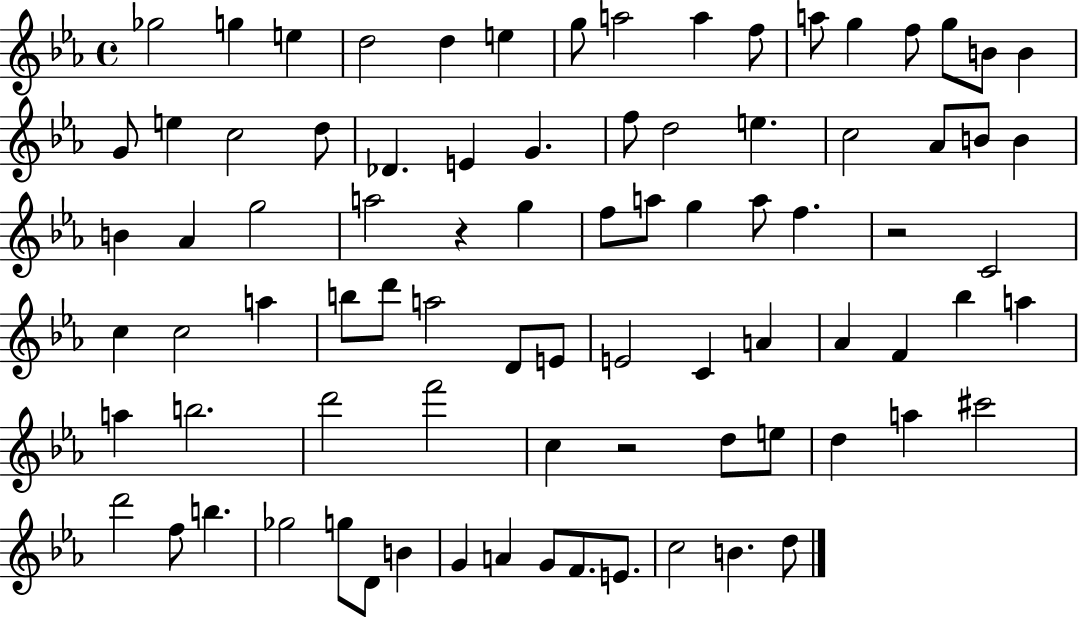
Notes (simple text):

Gb5/h G5/q E5/q D5/h D5/q E5/q G5/e A5/h A5/q F5/e A5/e G5/q F5/e G5/e B4/e B4/q G4/e E5/q C5/h D5/e Db4/q. E4/q G4/q. F5/e D5/h E5/q. C5/h Ab4/e B4/e B4/q B4/q Ab4/q G5/h A5/h R/q G5/q F5/e A5/e G5/q A5/e F5/q. R/h C4/h C5/q C5/h A5/q B5/e D6/e A5/h D4/e E4/e E4/h C4/q A4/q Ab4/q F4/q Bb5/q A5/q A5/q B5/h. D6/h F6/h C5/q R/h D5/e E5/e D5/q A5/q C#6/h D6/h F5/e B5/q. Gb5/h G5/e D4/e B4/q G4/q A4/q G4/e F4/e. E4/e. C5/h B4/q. D5/e